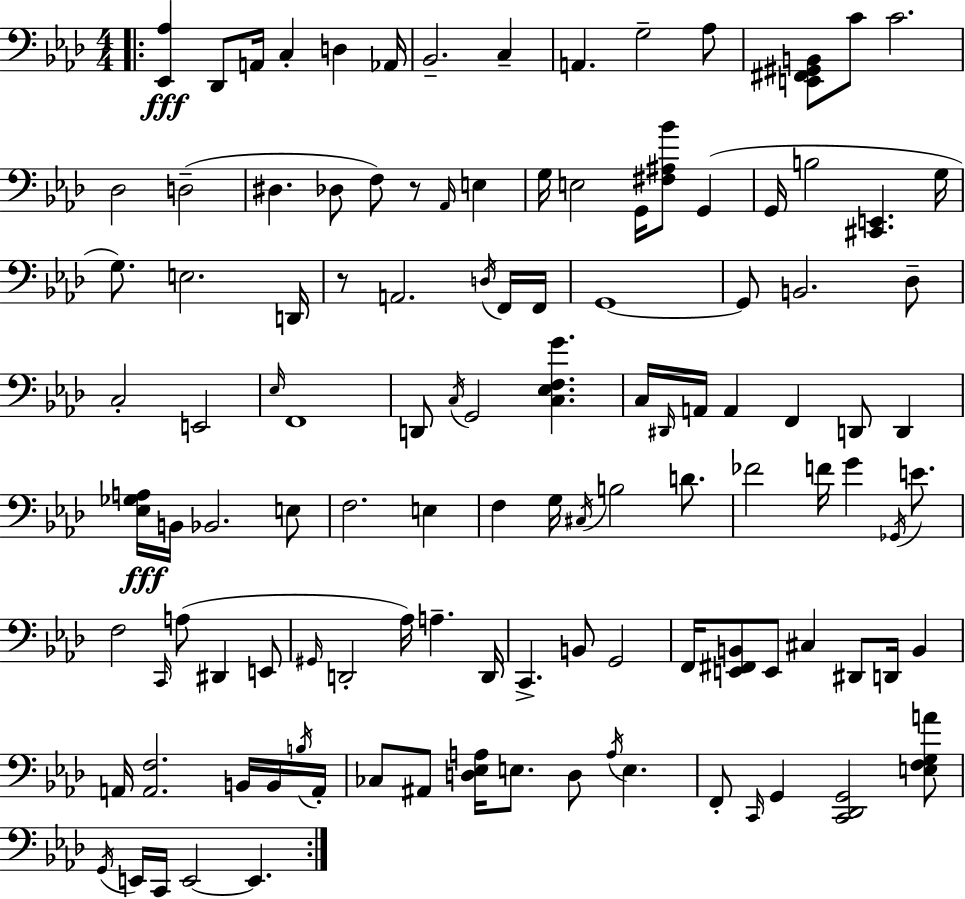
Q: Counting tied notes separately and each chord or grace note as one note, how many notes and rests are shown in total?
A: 117